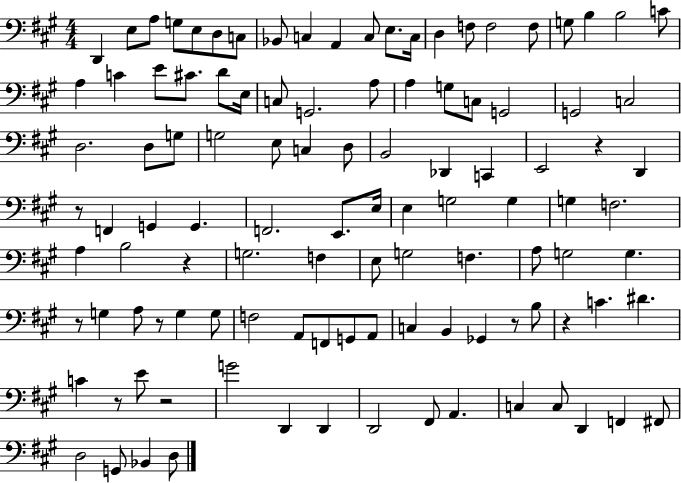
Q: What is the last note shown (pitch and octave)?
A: D3